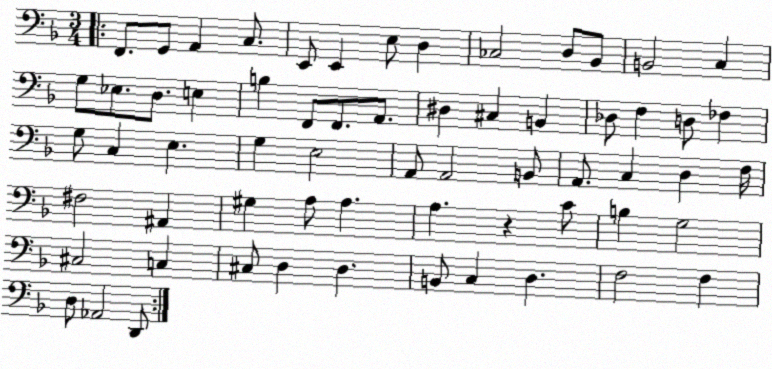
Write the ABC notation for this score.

X:1
T:
M:3/4
L:1/8
K:F clef=bass
|: F,,3/2 G,, A,,2 C,3/2 | E,, E,,2 E, D,2 | _C,4 D, B,, | =B,,4 C,2 |
G, _E,3/2 D,3/2 =E,2 | =B,2 F,, F,,3/2 A,,3/2 | ^D,2 ^C,2 =B,,2 | _D, F,2 =D, _F,2 |
G, C,2 E,3 | G,2 E,4 | A,, A,,4 =B,, | A,,3/2 C,2 D,2 F,/2 |
^F,4 ^A,,2 | ^G,2 A, A,3 | A,3 z2 C | =B,2 G,4 |
^C,4 =C,2 | ^C, D,2 D,3 | =B,, C,2 D,3 | F,4 F,2 |
D, _A,,4 D,, :|